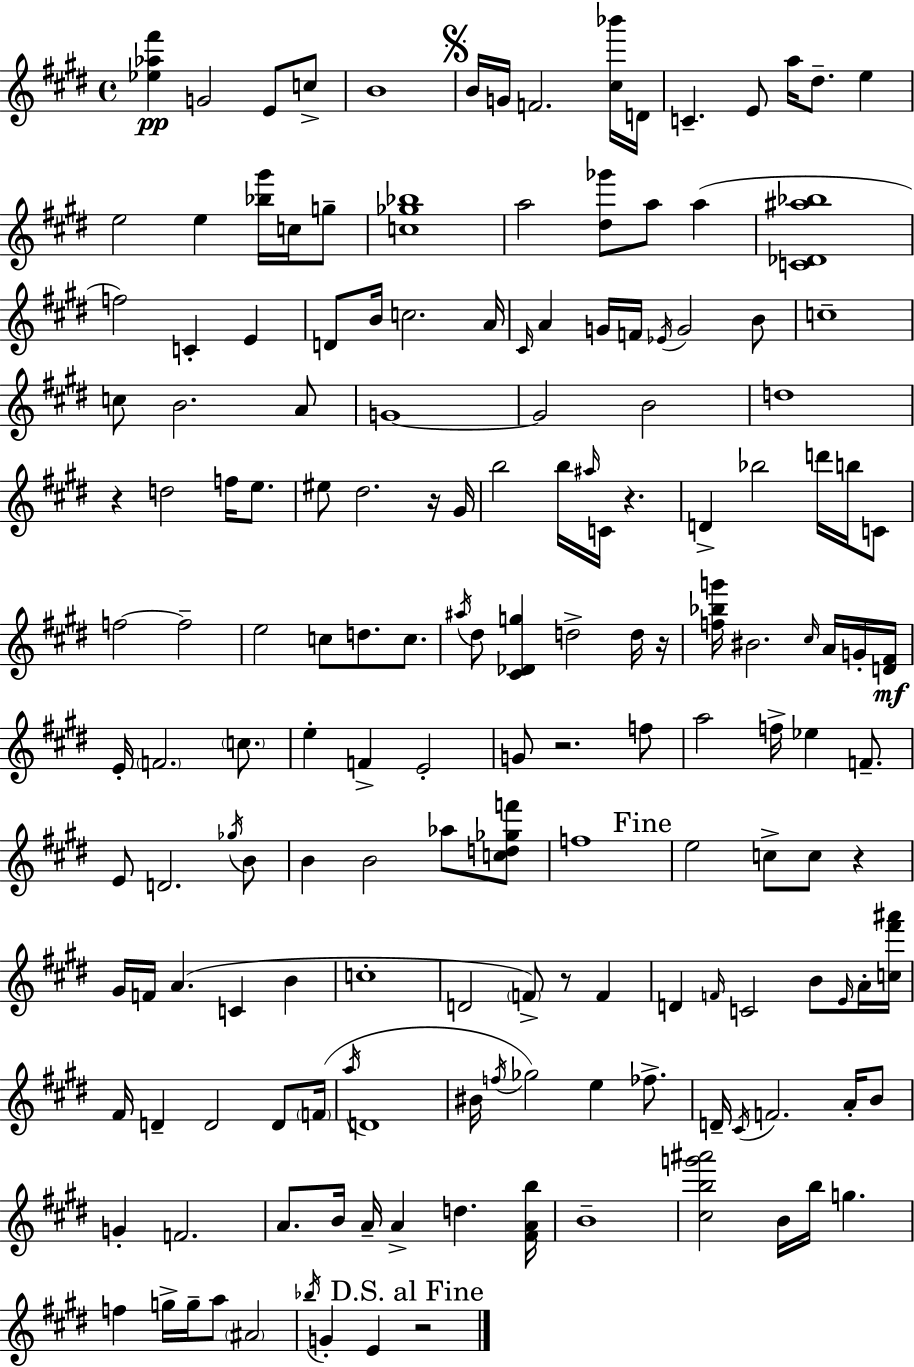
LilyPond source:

{
  \clef treble
  \time 4/4
  \defaultTimeSignature
  \key e \major
  <ees'' aes'' fis'''>4\pp g'2 e'8 c''8-> | b'1 | \mark \markup { \musicglyph "scripts.segno" } b'16 g'16 f'2. <cis'' bes'''>16 d'16 | c'4.-- e'8 a''16 dis''8.-- e''4 | \break e''2 e''4 <bes'' gis'''>16 c''16 g''8-- | <c'' ges'' bes''>1 | a''2 <dis'' ges'''>8 a''8 a''4( | <c' des' ais'' bes''>1 | \break f''2) c'4-. e'4 | d'8 b'16 c''2. a'16 | \grace { cis'16 } a'4 g'16 f'16 \acciaccatura { ees'16 } g'2 b'8 | c''1-- | \break c''8 b'2. a'8 | g'1~ | g'2 b'2 | d''1 | \break r4 d''2 f''16 e''8. | eis''8 dis''2. r16 gis'16 | b''2 b''16 \grace { ais''16 } c'16 r4. | d'4-> bes''2 d'''16 b''16 c'8 | \break f''2~ f''2-- | e''2 c''8 d''8. c''8. | \acciaccatura { ais''16 } dis''8 <cis' des' g''>4 d''2-> d''16 r16 | <f'' bes'' g'''>16 bis'2. \grace { cis''16 } a'16 g'16-. <d' fis'>16\mf | \break e'16-. \parenthesize f'2. \parenthesize c''8. | e''4-. f'4-> e'2-. | g'8 r2. f''8 | a''2 f''16-> ees''4 f'8.-- | \break e'8 d'2. \acciaccatura { ges''16 } b'8 | b'4 b'2 aes''8 <c'' d'' ges'' f'''>8 | f''1 | \once \override Score.RehearsalMark.break-visibility = #begin-of-line-invisible \once \override Score.RehearsalMark.self-alignment-X = #RIGHT \mark "Fine" e''2 c''8-> c''8 r4 | \break gis'16 f'16 a'4.( c'4 b'4 | c''1-. | d'2 \parenthesize f'8->) r8 f'4 | d'4 \grace { f'16 } c'2 b'8 \grace { e'16 } a'16-. <c'' fis''' ais'''>16 | \break fis'16 d'4-- d'2 d'8 \parenthesize f'16( | \acciaccatura { a''16 } d'1 | bis'16 \acciaccatura { f''16 }) ges''2 e''4 fes''8.-> | d'16-- \acciaccatura { cis'16 } f'2. a'16-. b'8 | \break g'4-. f'2. | a'8. b'16 a'16-- a'4-> d''4. <fis' a' b''>16 | b'1-- | <cis'' b'' g''' ais'''>2 b'16 b''16 g''4. | \break f''4 g''16-> g''16-- a''8 \parenthesize ais'2 | \acciaccatura { bes''16 } g'4-. e'4 r2 | \once \override Score.RehearsalMark.break-visibility = #begin-of-line-invisible \once \override Score.RehearsalMark.self-alignment-X = #RIGHT \mark "D.S. al Fine" \bar "|."
}